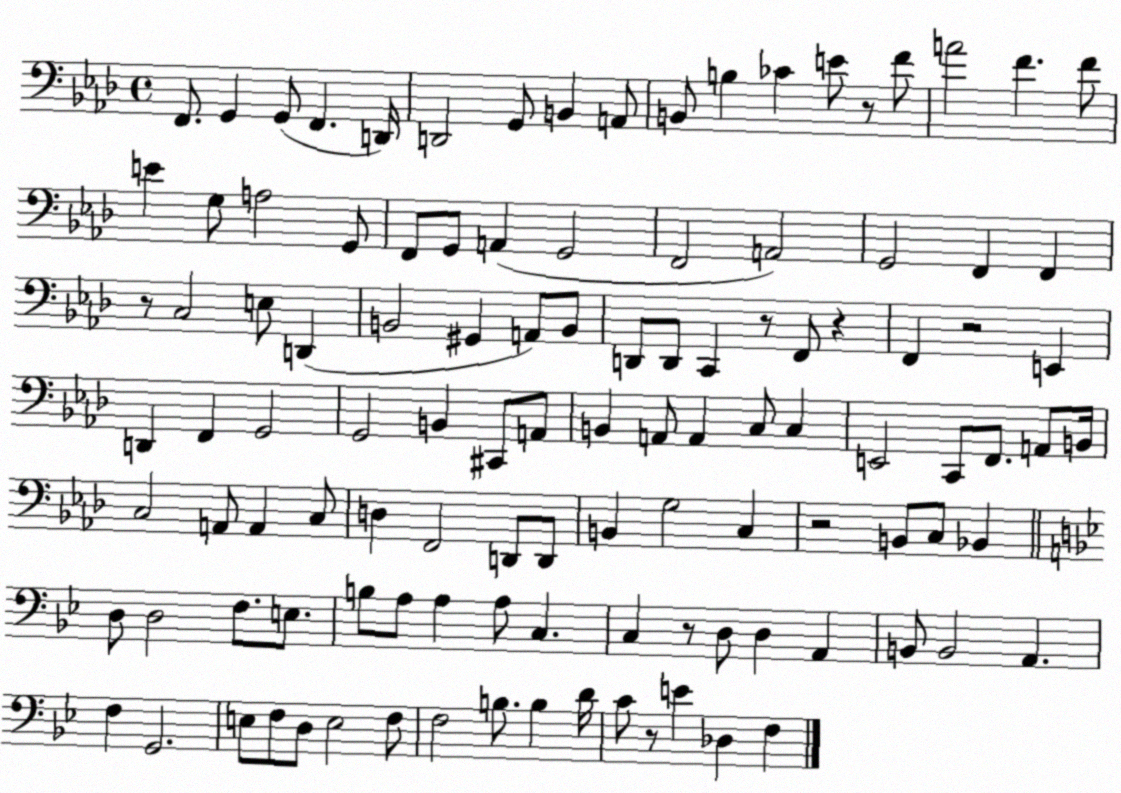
X:1
T:
M:C
L:1/8
K:Ab clef=bass
F,,3/2 G,,2 (G,, F,,3 =D,,/2) | =D,,4 G,, =B,,2 =A,, | =B,, =B,2 _C2 =E z F | =A4 F3 F |
=E2 G, =A,4 G,, | F,, G,, (=A,,2 G,,4 | F,,4 =A,,4) | G,,4 F,,2 F,,2 |
z C,4 =E, (=D,,2 | =B,,4 ^G,,2 =A,,) =B,, | =D,, =D,, C,,2 z F,, z2 | F,,2 z4 =E,,2 |
=D,,2 F,,2 G,,4 | G,,4 =B,,2 ^C,, =A,, | =B,,2 =A,, =A,,2 C, C,2 | =E,,4 C,, F,,3/2 =A,, =B,,/2 |
C,4 =A,, =A,,2 C, | =D,2 F,,4 =D,, =D,, | =B,,2 G,4 C,2 | z4 =B,, C, _B,,2 ||
K:Bb clef=bass
D, D,4 F,3/2 =E,3/2 | =B, A, A,2 A, C,3 | C,2 z D, D,2 A,,2 | =B,, =B,,4 A,,3 |
F,2 G,,6 | =E, F, D, =E,4 F, | F,4 =B,3/2 =B,2 D/2 | C z =E2 _D,2 F,2 |]